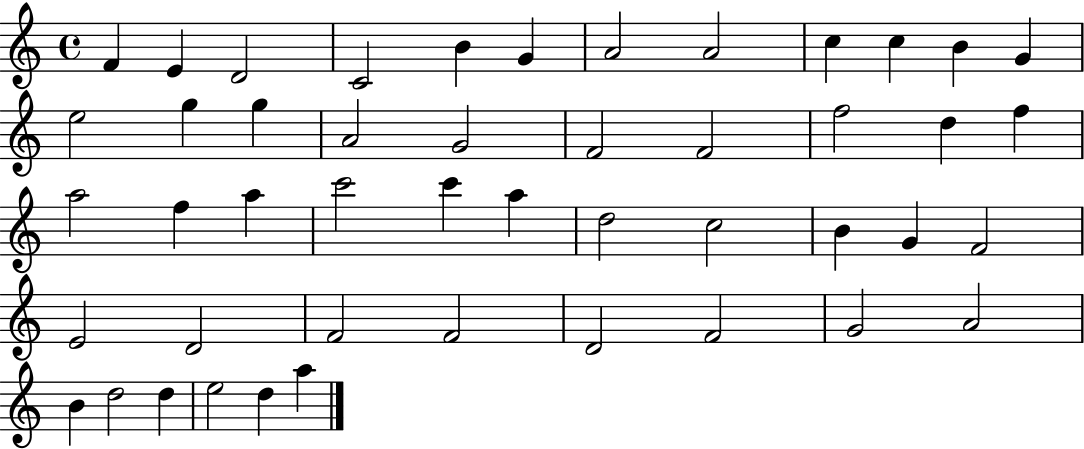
F4/q E4/q D4/h C4/h B4/q G4/q A4/h A4/h C5/q C5/q B4/q G4/q E5/h G5/q G5/q A4/h G4/h F4/h F4/h F5/h D5/q F5/q A5/h F5/q A5/q C6/h C6/q A5/q D5/h C5/h B4/q G4/q F4/h E4/h D4/h F4/h F4/h D4/h F4/h G4/h A4/h B4/q D5/h D5/q E5/h D5/q A5/q